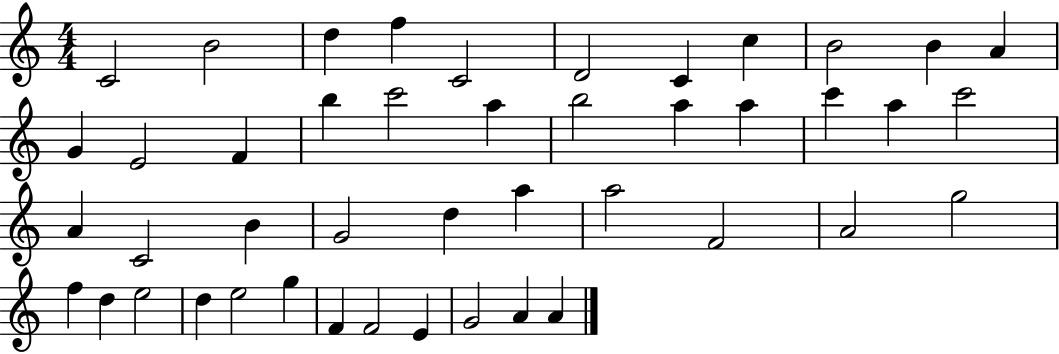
C4/h B4/h D5/q F5/q C4/h D4/h C4/q C5/q B4/h B4/q A4/q G4/q E4/h F4/q B5/q C6/h A5/q B5/h A5/q A5/q C6/q A5/q C6/h A4/q C4/h B4/q G4/h D5/q A5/q A5/h F4/h A4/h G5/h F5/q D5/q E5/h D5/q E5/h G5/q F4/q F4/h E4/q G4/h A4/q A4/q